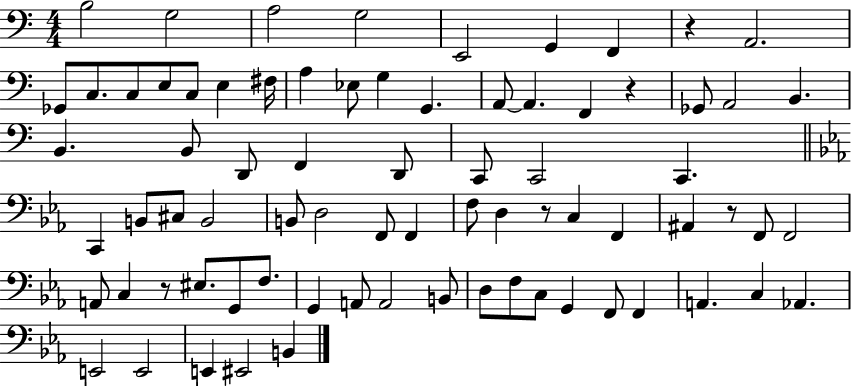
{
  \clef bass
  \numericTimeSignature
  \time 4/4
  \key c \major
  b2 g2 | a2 g2 | e,2 g,4 f,4 | r4 a,2. | \break ges,8 c8. c8 e8 c8 e4 fis16 | a4 ees8 g4 g,4. | a,8~ a,4. f,4 r4 | ges,8 a,2 b,4. | \break b,4. b,8 d,8 f,4 d,8 | c,8 c,2 c,4. | \bar "||" \break \key ees \major c,4 b,8 cis8 b,2 | b,8 d2 f,8 f,4 | f8 d4 r8 c4 f,4 | ais,4 r8 f,8 f,2 | \break a,8 c4 r8 eis8. g,8 f8. | g,4 a,8 a,2 b,8 | d8 f8 c8 g,4 f,8 f,4 | a,4. c4 aes,4. | \break e,2 e,2 | e,4 eis,2 b,4 | \bar "|."
}